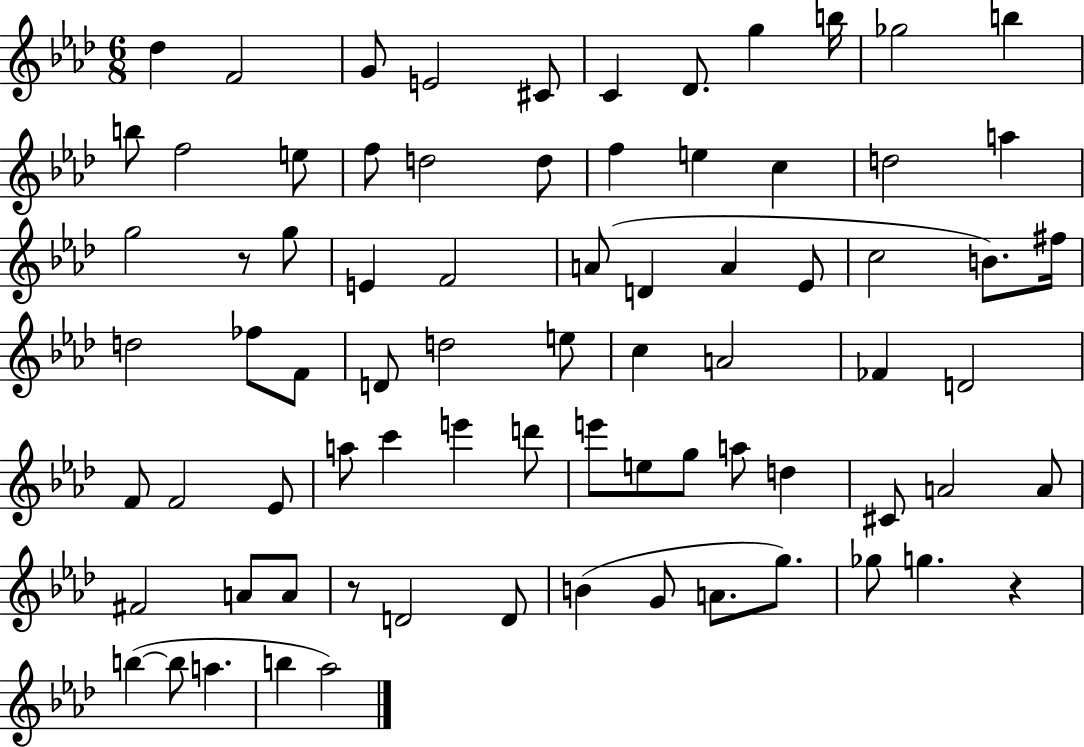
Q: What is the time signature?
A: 6/8